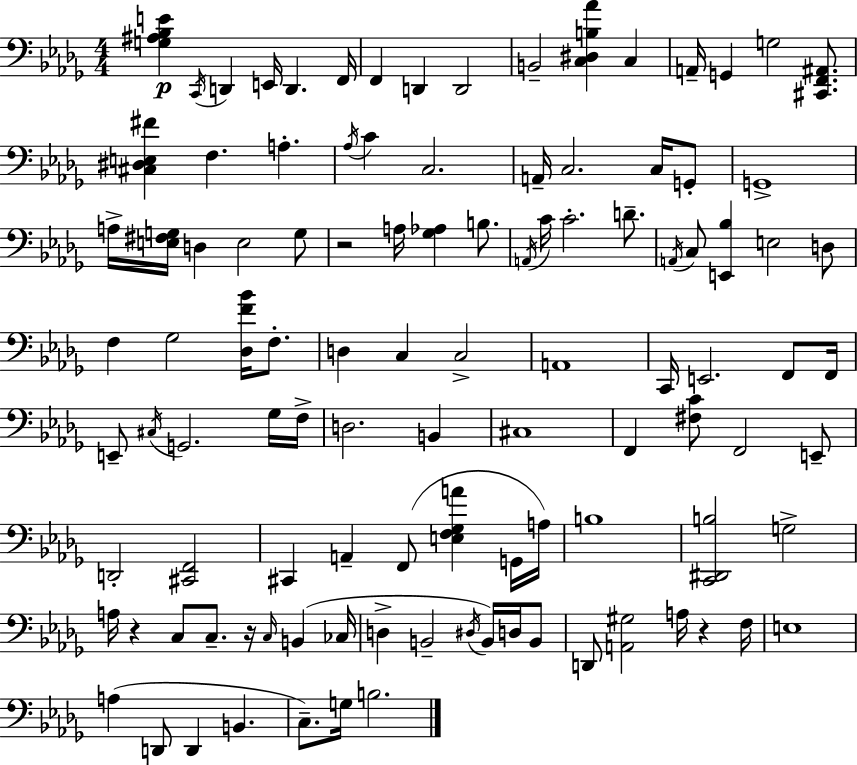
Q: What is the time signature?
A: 4/4